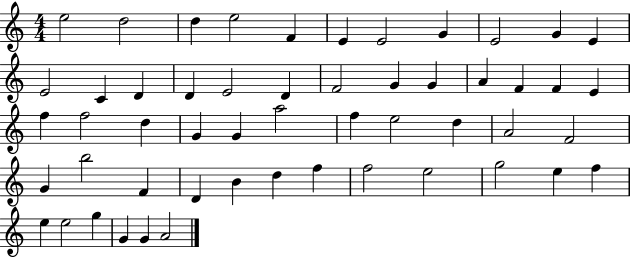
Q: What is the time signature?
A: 4/4